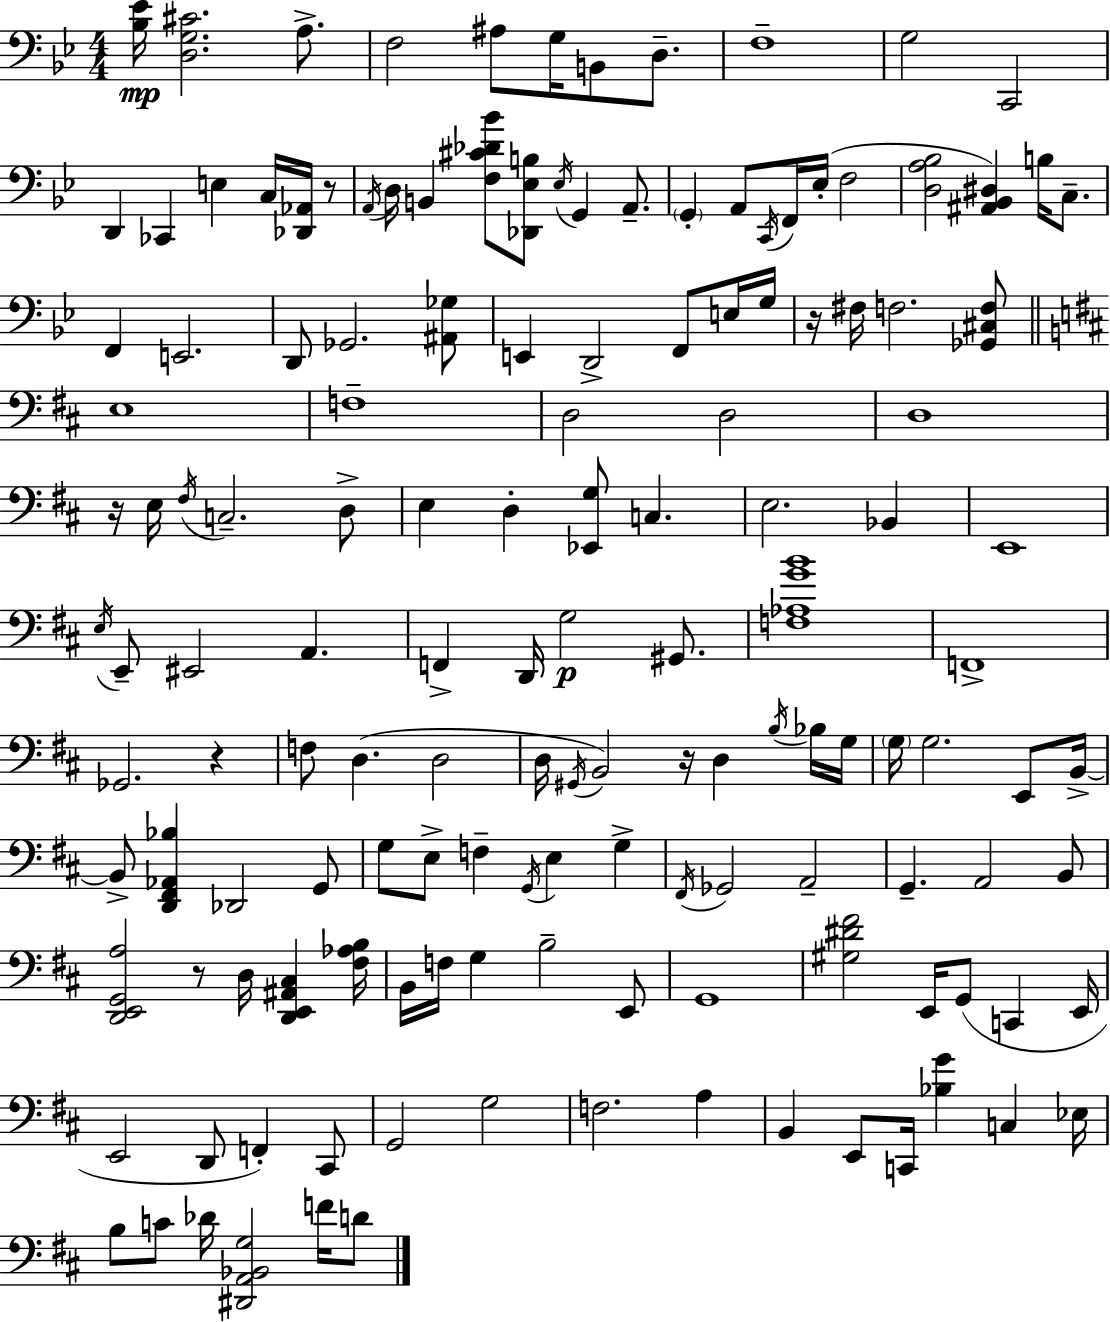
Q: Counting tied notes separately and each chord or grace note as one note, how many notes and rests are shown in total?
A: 145